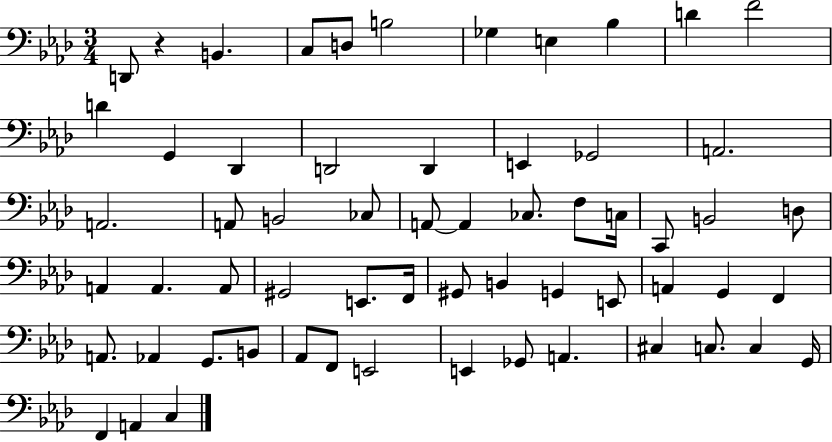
{
  \clef bass
  \numericTimeSignature
  \time 3/4
  \key aes \major
  d,8 r4 b,4. | c8 d8 b2 | ges4 e4 bes4 | d'4 f'2 | \break d'4 g,4 des,4 | d,2 d,4 | e,4 ges,2 | a,2. | \break a,2. | a,8 b,2 ces8 | a,8~ a,4 ces8. f8 c16 | c,8 b,2 d8 | \break a,4 a,4. a,8 | gis,2 e,8. f,16 | gis,8 b,4 g,4 e,8 | a,4 g,4 f,4 | \break a,8. aes,4 g,8. b,8 | aes,8 f,8 e,2 | e,4 ges,8 a,4. | cis4 c8. c4 g,16 | \break f,4 a,4 c4 | \bar "|."
}